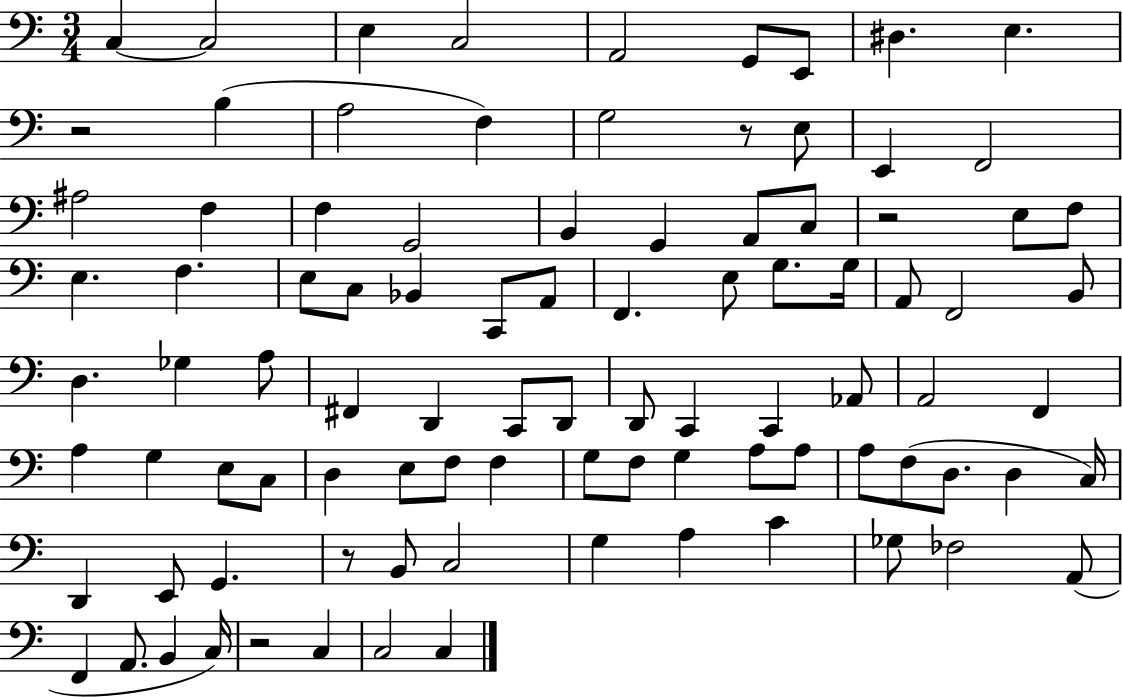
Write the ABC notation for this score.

X:1
T:
M:3/4
L:1/8
K:C clef=bass
C,2- C,4 | E,2 C,4 | A,,4 G,, E,, | ^D,3 E,3 |
z4 (B,2 | A,4 F,2) | G,4 z E, | E,,2 F,,4 |
^A,4 F,2 | F,2 G,,4 | B,,2 G,,2 A,, C, | z4 E, F, |
E,3 F,3 | E, C, _B,,2 C,, A,, | F,,3 E, G,3/2 G,/2 | A,, F,,4 B,, |
D,3 _G,2 A, | ^F,,2 D,,2 C,, D,, | D,, C,,2 C,,2 _A,, | A,,4 F,,2 |
A,2 G,2 E, C, | D,2 E, F, F,2 | G, F, G,2 A, A, | A, (F, D,3/2 D,2 C,/2) |
D,,2 E,, G,,3 | z B,, C,4 | G,2 A,2 C2 | _G, _F,4 (A,, |
F,,2 A,,3/2 B,,2 C,/2) | z4 C,2 | C,4 C,2 |]